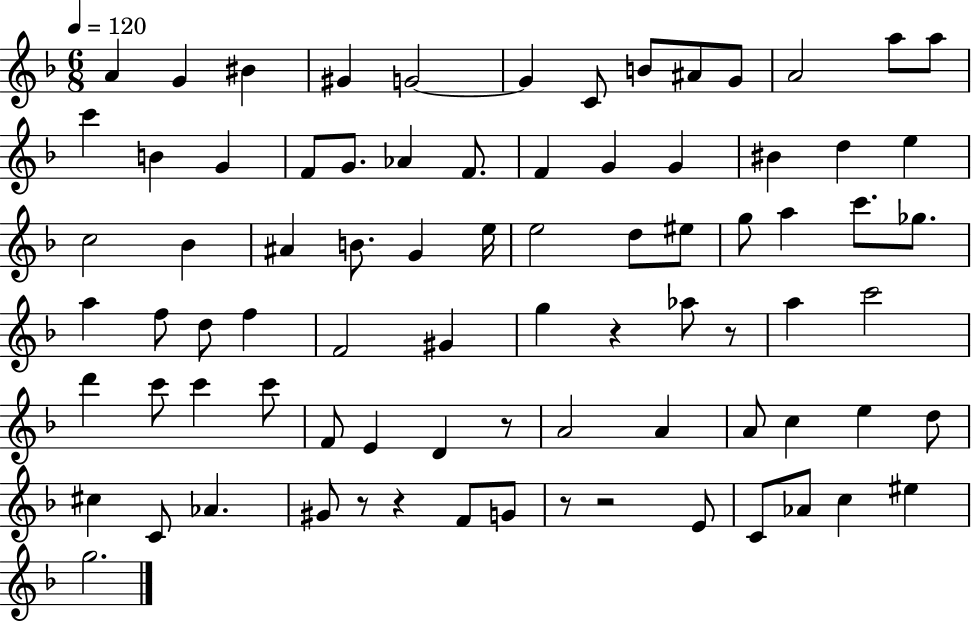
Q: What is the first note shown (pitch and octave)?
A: A4